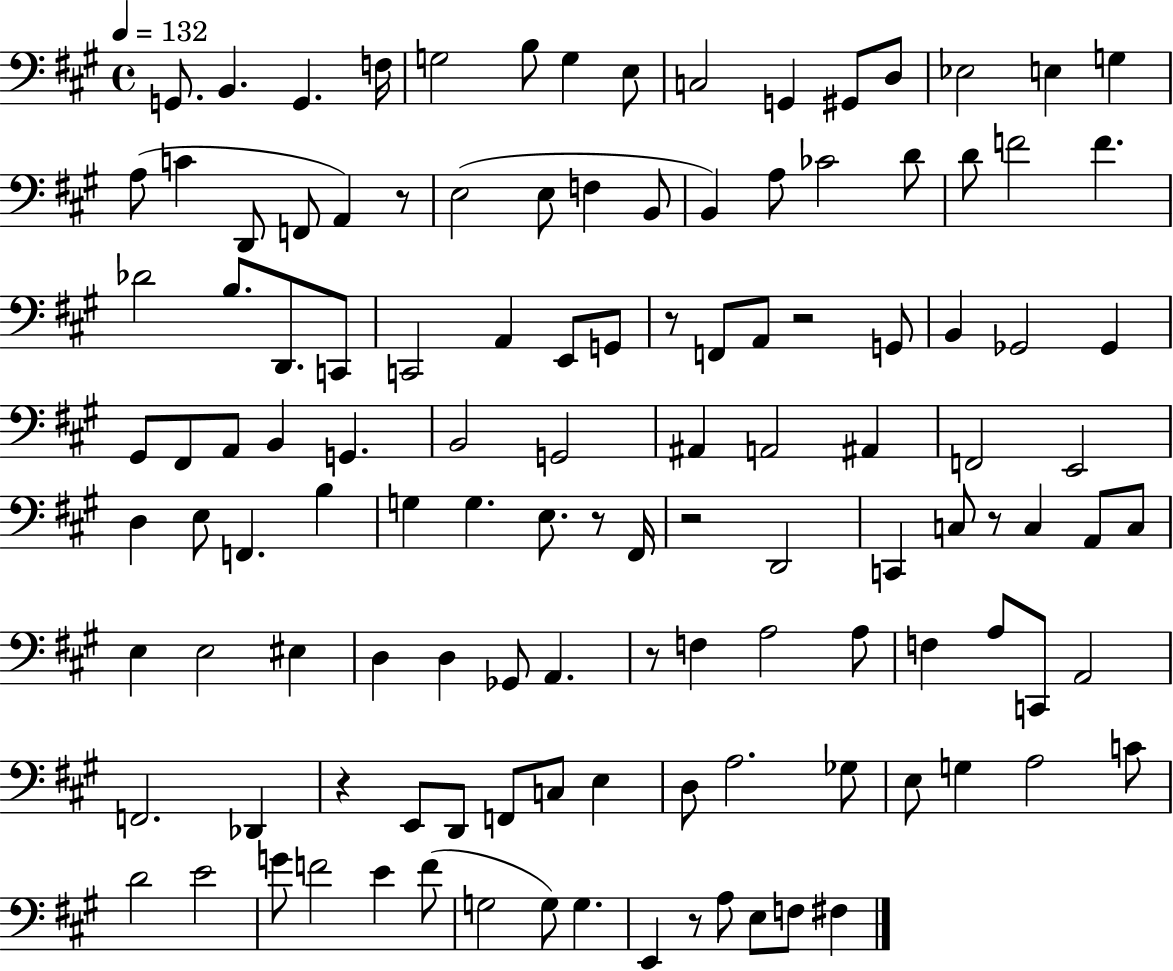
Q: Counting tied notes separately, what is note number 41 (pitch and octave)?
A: A2